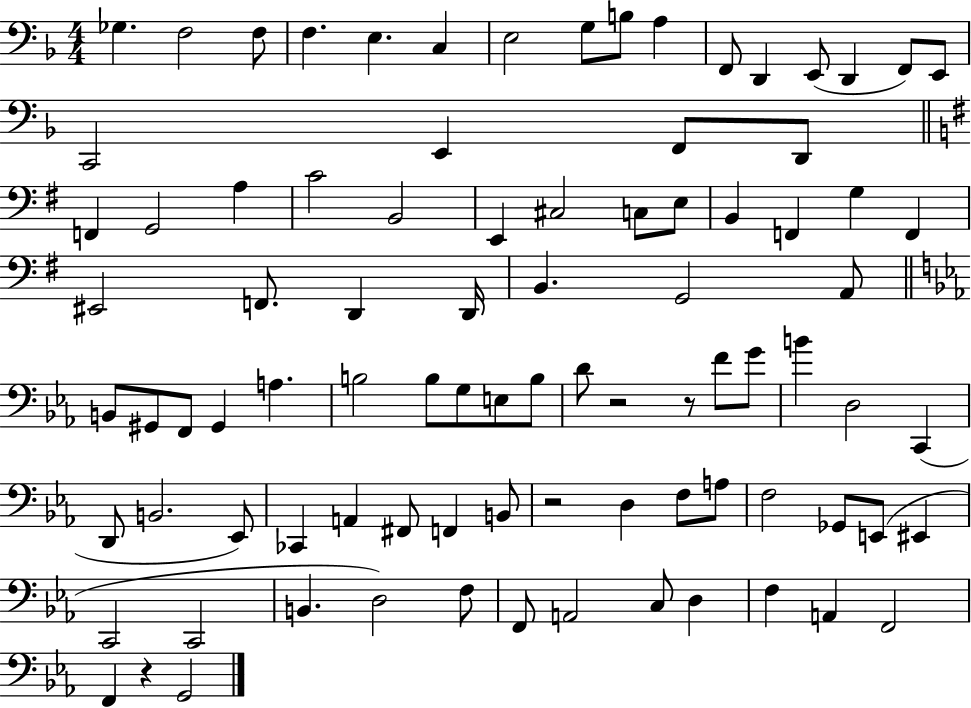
Gb3/q. F3/h F3/e F3/q. E3/q. C3/q E3/h G3/e B3/e A3/q F2/e D2/q E2/e D2/q F2/e E2/e C2/h E2/q F2/e D2/e F2/q G2/h A3/q C4/h B2/h E2/q C#3/h C3/e E3/e B2/q F2/q G3/q F2/q E#2/h F2/e. D2/q D2/s B2/q. G2/h A2/e B2/e G#2/e F2/e G#2/q A3/q. B3/h B3/e G3/e E3/e B3/e D4/e R/h R/e F4/e G4/e B4/q D3/h C2/q D2/e B2/h. Eb2/e Cb2/q A2/q F#2/e F2/q B2/e R/h D3/q F3/e A3/e F3/h Gb2/e E2/e E#2/q C2/h C2/h B2/q. D3/h F3/e F2/e A2/h C3/e D3/q F3/q A2/q F2/h F2/q R/q G2/h